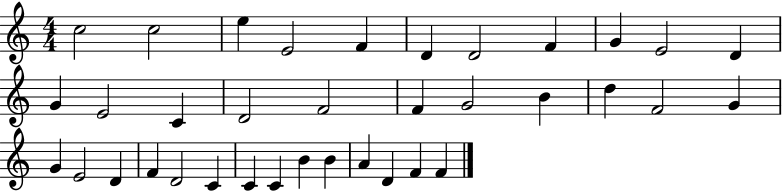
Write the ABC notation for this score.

X:1
T:
M:4/4
L:1/8
K:C
c4 c4 | e2 E4 F2 | D2 D4 F2 | G2 E4 D2 |
G2 E4 C2 | D4 F4 | F2 G4 B2 | d2 F4 G2 |
G2 E4 D2 | F2 D4 C2 | C2 C2 B2 B2 | A2 D2 F2 F2 |]